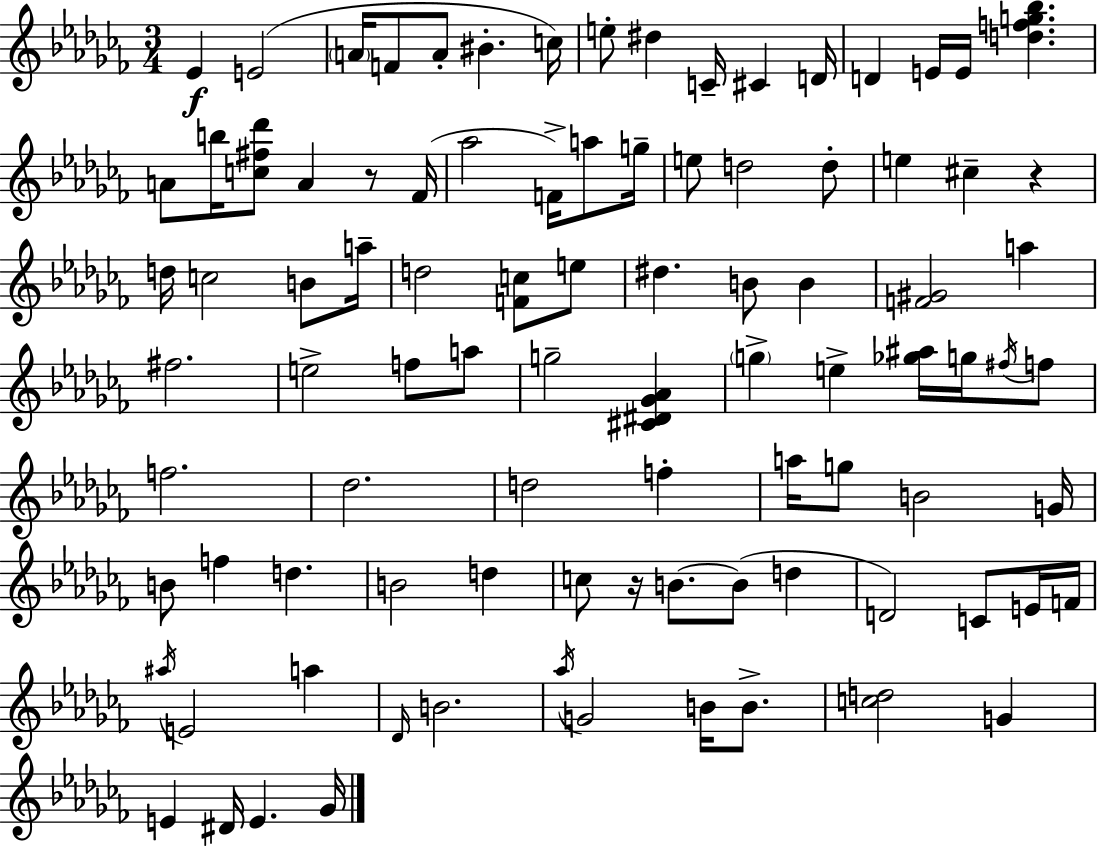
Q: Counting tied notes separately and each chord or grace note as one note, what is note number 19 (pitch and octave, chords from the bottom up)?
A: [C5,F#5,Db6]